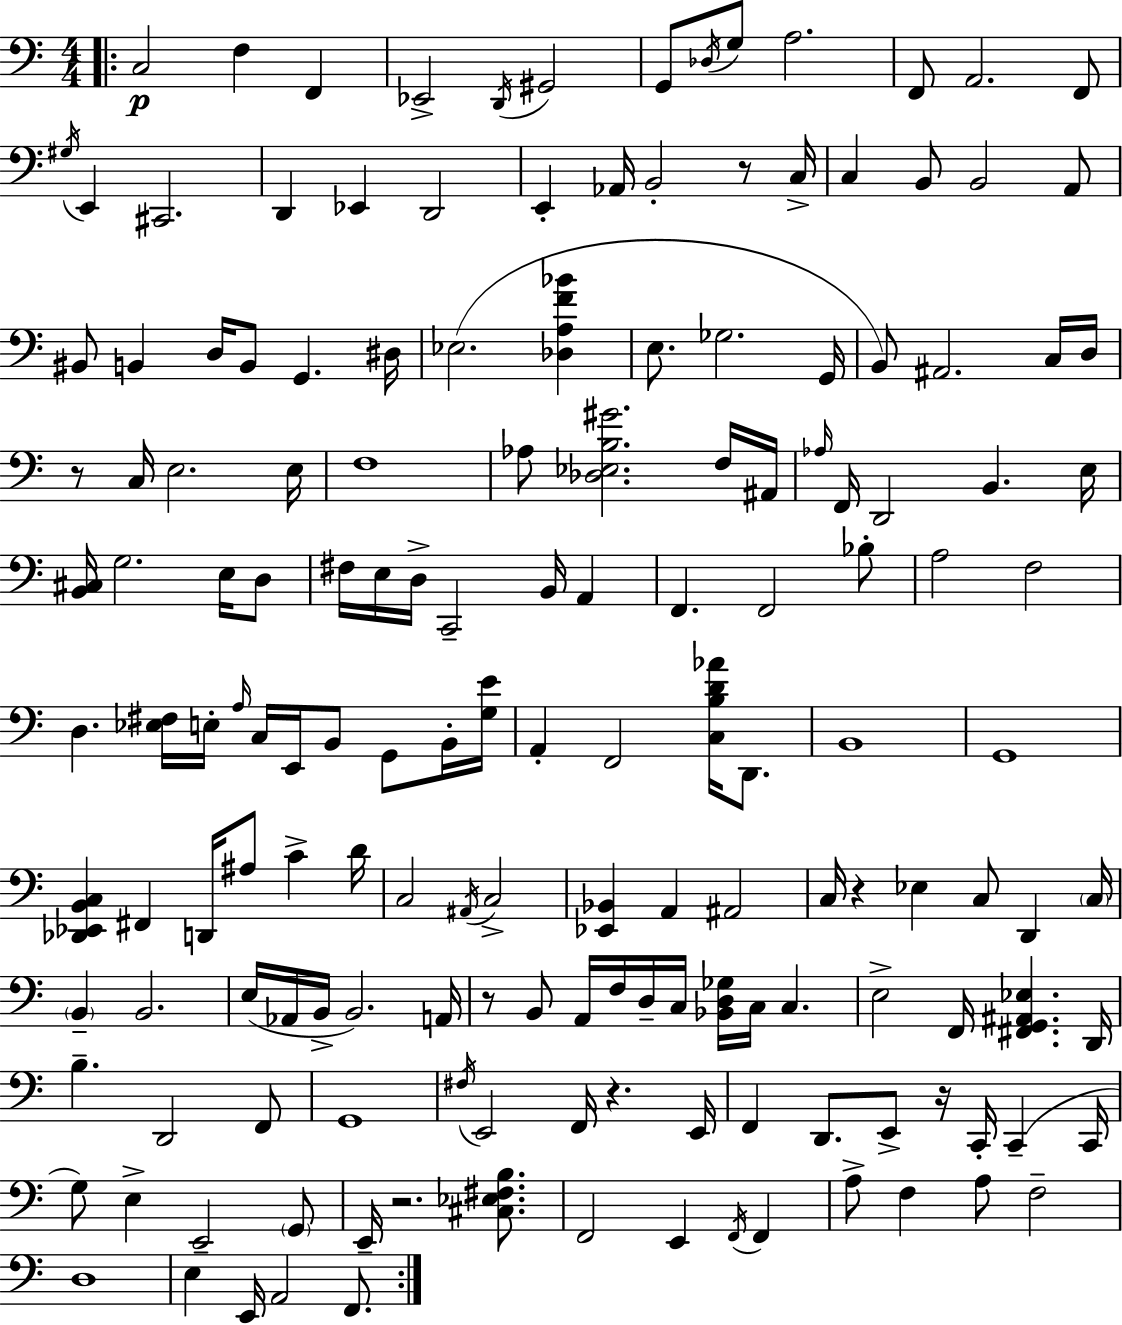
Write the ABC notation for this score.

X:1
T:
M:4/4
L:1/8
K:Am clef=bass
|: !p!C,4 F,2 F,,2 | !accent!_E,,4 {/D,,/2} ^G,,4 | G,, {/_D,/2} G, A,6 | F,, A,,6 F,, |
{/^G,/2} E,,2 ^C,,6 | D,,2 _E,,2 D,,4 | .E,,2 _A,,/2 .B,,4 z !accent!C,/2 | C,2 B,, B,,4 A,, |
^B,, =B,,2 D,/2 =B,, G,,3 ^D,/2 | (_E,6 [_D,A,F_B]2 | E,3/2 _G,6 =G,,/2 | B,,) ^A,,6 C,/2 D,/2 |
z C,/2 E,6 E,/2 | F,8 | _A, [_D,_E,B,^G]6 F,/2 ^A,,/2 | {_A,/2} F,,/2 D,,4 B,,3 E,/2 |
[B,,^C,]/2 G,6 E,/2 D, | ^F,/2 E,/2 !accent!D,/2 !tenuto!C,,4 B,,/2 A,,2 | F,,3 F,,4 ._B, | A,4 F,4 |
D,3 [_E,^F,]/2 .=E,/2 {A,/2} C,/2 =E,,/2 B,, G,, .B,,/2 [G,=E]/2 | .A,,2 F,,4 [C,B,D_A]/2 D,,3/2 | B,,8 | G,,8 |
[_D,,_E,,B,,C,]2 ^F,,2 =D,,/2 ^A, !accent!C2 =D/2 | C,4 {/^A,,/2} !accent!C,4 | [_E,,_B,,]2 A,,2 ^A,,4 | C,/2 z2 _E,2 C, D,,2 C,/2 |
!tenuto!B,,2 B,,6 | (E,/2 _A,,/2 !accent!B,,/2 B,,6) =A,,/2 | z B,, A,,/2 F,/2 !tenuto!D,/2 C,/2 [_B,,D,_G,]/2 C,/2 C,3 | !accent!E,4 F,,/2 [^F,,G,,^A,,_E,]3 D,,/2 |
!tenuto!B,3 D,,4 F,, | G,,8 | {/^F,/2} E,,4 =F,,/2 z3 E,,/2 | F,,2 D,,3/2 !accent!E,, z/2 .C,,/2 (!tenuto!C,,2 C,,/2 |
G,) !accent!E,2 !tenuto!E,,4 G,, | !tenuto!E,,/2 z6 [^C,_E,^F,B,]3/2 | F,,4 E,,2 {/F,,/2} F,,2 | !accent!A, F,2 A, !tenuto!F,4 |
D,8 | E,2 E,,/2 A,,4 F,,3/2 :|